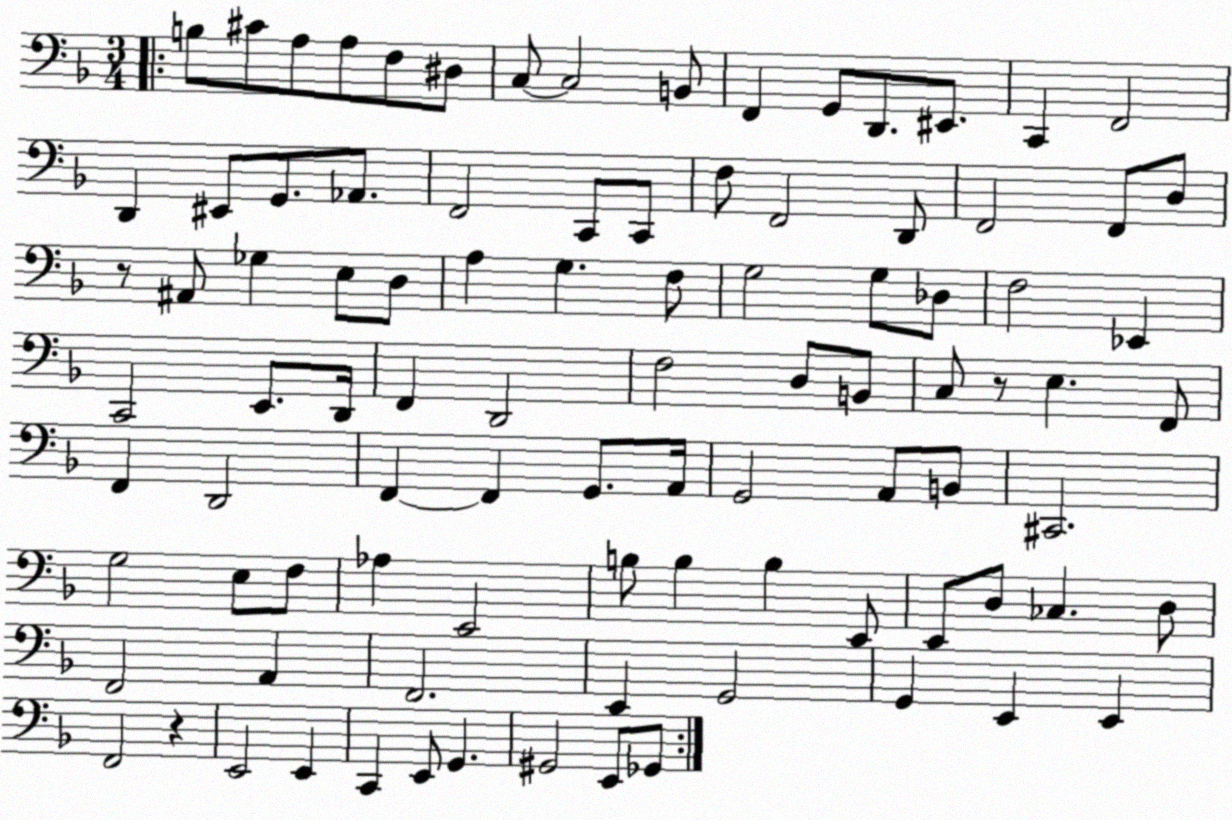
X:1
T:
M:3/4
L:1/8
K:F clef=bass
|: =B, ^C A, A, F, ^D, | C,- C,4 =B,, | F,,2 G,, D,,3/2 ^E,,3/2 | C,,2 F,,4 |
D,,2 ^E,, G,,3/2 _A,,3/2 | F,,4 C,, C,, | F, F,,4 D,, | F,,4 F,, D, |
z ^A,, _G,2 E, D, | A,2 G,3 F, | G,4 G, _D, | F,4 _E,,2 |
C,,4 E,,3/2 D,,/2 | F,,2 D,,4 | F,4 D, =B,, | C, z E,3 F,, |
F,,2 D,,4 | F,,2- F,,2 G,,3/2 A,,/2 | G,,4 A,, =B,, | ^C,,6 |
G,4 E, F, | _A,2 E,,4 | =B, =B,2 =B,2 E,, | E,, D, _C,3 D, |
F,,4 A,,2 | F,,6 | E,,2 G,,4 | G,,2 E,,2 E,,2 |
F,,4 z2 | E,,4 E,,2 | C,,2 E,, G,,3 | ^G,,4 E,, _G,, :|